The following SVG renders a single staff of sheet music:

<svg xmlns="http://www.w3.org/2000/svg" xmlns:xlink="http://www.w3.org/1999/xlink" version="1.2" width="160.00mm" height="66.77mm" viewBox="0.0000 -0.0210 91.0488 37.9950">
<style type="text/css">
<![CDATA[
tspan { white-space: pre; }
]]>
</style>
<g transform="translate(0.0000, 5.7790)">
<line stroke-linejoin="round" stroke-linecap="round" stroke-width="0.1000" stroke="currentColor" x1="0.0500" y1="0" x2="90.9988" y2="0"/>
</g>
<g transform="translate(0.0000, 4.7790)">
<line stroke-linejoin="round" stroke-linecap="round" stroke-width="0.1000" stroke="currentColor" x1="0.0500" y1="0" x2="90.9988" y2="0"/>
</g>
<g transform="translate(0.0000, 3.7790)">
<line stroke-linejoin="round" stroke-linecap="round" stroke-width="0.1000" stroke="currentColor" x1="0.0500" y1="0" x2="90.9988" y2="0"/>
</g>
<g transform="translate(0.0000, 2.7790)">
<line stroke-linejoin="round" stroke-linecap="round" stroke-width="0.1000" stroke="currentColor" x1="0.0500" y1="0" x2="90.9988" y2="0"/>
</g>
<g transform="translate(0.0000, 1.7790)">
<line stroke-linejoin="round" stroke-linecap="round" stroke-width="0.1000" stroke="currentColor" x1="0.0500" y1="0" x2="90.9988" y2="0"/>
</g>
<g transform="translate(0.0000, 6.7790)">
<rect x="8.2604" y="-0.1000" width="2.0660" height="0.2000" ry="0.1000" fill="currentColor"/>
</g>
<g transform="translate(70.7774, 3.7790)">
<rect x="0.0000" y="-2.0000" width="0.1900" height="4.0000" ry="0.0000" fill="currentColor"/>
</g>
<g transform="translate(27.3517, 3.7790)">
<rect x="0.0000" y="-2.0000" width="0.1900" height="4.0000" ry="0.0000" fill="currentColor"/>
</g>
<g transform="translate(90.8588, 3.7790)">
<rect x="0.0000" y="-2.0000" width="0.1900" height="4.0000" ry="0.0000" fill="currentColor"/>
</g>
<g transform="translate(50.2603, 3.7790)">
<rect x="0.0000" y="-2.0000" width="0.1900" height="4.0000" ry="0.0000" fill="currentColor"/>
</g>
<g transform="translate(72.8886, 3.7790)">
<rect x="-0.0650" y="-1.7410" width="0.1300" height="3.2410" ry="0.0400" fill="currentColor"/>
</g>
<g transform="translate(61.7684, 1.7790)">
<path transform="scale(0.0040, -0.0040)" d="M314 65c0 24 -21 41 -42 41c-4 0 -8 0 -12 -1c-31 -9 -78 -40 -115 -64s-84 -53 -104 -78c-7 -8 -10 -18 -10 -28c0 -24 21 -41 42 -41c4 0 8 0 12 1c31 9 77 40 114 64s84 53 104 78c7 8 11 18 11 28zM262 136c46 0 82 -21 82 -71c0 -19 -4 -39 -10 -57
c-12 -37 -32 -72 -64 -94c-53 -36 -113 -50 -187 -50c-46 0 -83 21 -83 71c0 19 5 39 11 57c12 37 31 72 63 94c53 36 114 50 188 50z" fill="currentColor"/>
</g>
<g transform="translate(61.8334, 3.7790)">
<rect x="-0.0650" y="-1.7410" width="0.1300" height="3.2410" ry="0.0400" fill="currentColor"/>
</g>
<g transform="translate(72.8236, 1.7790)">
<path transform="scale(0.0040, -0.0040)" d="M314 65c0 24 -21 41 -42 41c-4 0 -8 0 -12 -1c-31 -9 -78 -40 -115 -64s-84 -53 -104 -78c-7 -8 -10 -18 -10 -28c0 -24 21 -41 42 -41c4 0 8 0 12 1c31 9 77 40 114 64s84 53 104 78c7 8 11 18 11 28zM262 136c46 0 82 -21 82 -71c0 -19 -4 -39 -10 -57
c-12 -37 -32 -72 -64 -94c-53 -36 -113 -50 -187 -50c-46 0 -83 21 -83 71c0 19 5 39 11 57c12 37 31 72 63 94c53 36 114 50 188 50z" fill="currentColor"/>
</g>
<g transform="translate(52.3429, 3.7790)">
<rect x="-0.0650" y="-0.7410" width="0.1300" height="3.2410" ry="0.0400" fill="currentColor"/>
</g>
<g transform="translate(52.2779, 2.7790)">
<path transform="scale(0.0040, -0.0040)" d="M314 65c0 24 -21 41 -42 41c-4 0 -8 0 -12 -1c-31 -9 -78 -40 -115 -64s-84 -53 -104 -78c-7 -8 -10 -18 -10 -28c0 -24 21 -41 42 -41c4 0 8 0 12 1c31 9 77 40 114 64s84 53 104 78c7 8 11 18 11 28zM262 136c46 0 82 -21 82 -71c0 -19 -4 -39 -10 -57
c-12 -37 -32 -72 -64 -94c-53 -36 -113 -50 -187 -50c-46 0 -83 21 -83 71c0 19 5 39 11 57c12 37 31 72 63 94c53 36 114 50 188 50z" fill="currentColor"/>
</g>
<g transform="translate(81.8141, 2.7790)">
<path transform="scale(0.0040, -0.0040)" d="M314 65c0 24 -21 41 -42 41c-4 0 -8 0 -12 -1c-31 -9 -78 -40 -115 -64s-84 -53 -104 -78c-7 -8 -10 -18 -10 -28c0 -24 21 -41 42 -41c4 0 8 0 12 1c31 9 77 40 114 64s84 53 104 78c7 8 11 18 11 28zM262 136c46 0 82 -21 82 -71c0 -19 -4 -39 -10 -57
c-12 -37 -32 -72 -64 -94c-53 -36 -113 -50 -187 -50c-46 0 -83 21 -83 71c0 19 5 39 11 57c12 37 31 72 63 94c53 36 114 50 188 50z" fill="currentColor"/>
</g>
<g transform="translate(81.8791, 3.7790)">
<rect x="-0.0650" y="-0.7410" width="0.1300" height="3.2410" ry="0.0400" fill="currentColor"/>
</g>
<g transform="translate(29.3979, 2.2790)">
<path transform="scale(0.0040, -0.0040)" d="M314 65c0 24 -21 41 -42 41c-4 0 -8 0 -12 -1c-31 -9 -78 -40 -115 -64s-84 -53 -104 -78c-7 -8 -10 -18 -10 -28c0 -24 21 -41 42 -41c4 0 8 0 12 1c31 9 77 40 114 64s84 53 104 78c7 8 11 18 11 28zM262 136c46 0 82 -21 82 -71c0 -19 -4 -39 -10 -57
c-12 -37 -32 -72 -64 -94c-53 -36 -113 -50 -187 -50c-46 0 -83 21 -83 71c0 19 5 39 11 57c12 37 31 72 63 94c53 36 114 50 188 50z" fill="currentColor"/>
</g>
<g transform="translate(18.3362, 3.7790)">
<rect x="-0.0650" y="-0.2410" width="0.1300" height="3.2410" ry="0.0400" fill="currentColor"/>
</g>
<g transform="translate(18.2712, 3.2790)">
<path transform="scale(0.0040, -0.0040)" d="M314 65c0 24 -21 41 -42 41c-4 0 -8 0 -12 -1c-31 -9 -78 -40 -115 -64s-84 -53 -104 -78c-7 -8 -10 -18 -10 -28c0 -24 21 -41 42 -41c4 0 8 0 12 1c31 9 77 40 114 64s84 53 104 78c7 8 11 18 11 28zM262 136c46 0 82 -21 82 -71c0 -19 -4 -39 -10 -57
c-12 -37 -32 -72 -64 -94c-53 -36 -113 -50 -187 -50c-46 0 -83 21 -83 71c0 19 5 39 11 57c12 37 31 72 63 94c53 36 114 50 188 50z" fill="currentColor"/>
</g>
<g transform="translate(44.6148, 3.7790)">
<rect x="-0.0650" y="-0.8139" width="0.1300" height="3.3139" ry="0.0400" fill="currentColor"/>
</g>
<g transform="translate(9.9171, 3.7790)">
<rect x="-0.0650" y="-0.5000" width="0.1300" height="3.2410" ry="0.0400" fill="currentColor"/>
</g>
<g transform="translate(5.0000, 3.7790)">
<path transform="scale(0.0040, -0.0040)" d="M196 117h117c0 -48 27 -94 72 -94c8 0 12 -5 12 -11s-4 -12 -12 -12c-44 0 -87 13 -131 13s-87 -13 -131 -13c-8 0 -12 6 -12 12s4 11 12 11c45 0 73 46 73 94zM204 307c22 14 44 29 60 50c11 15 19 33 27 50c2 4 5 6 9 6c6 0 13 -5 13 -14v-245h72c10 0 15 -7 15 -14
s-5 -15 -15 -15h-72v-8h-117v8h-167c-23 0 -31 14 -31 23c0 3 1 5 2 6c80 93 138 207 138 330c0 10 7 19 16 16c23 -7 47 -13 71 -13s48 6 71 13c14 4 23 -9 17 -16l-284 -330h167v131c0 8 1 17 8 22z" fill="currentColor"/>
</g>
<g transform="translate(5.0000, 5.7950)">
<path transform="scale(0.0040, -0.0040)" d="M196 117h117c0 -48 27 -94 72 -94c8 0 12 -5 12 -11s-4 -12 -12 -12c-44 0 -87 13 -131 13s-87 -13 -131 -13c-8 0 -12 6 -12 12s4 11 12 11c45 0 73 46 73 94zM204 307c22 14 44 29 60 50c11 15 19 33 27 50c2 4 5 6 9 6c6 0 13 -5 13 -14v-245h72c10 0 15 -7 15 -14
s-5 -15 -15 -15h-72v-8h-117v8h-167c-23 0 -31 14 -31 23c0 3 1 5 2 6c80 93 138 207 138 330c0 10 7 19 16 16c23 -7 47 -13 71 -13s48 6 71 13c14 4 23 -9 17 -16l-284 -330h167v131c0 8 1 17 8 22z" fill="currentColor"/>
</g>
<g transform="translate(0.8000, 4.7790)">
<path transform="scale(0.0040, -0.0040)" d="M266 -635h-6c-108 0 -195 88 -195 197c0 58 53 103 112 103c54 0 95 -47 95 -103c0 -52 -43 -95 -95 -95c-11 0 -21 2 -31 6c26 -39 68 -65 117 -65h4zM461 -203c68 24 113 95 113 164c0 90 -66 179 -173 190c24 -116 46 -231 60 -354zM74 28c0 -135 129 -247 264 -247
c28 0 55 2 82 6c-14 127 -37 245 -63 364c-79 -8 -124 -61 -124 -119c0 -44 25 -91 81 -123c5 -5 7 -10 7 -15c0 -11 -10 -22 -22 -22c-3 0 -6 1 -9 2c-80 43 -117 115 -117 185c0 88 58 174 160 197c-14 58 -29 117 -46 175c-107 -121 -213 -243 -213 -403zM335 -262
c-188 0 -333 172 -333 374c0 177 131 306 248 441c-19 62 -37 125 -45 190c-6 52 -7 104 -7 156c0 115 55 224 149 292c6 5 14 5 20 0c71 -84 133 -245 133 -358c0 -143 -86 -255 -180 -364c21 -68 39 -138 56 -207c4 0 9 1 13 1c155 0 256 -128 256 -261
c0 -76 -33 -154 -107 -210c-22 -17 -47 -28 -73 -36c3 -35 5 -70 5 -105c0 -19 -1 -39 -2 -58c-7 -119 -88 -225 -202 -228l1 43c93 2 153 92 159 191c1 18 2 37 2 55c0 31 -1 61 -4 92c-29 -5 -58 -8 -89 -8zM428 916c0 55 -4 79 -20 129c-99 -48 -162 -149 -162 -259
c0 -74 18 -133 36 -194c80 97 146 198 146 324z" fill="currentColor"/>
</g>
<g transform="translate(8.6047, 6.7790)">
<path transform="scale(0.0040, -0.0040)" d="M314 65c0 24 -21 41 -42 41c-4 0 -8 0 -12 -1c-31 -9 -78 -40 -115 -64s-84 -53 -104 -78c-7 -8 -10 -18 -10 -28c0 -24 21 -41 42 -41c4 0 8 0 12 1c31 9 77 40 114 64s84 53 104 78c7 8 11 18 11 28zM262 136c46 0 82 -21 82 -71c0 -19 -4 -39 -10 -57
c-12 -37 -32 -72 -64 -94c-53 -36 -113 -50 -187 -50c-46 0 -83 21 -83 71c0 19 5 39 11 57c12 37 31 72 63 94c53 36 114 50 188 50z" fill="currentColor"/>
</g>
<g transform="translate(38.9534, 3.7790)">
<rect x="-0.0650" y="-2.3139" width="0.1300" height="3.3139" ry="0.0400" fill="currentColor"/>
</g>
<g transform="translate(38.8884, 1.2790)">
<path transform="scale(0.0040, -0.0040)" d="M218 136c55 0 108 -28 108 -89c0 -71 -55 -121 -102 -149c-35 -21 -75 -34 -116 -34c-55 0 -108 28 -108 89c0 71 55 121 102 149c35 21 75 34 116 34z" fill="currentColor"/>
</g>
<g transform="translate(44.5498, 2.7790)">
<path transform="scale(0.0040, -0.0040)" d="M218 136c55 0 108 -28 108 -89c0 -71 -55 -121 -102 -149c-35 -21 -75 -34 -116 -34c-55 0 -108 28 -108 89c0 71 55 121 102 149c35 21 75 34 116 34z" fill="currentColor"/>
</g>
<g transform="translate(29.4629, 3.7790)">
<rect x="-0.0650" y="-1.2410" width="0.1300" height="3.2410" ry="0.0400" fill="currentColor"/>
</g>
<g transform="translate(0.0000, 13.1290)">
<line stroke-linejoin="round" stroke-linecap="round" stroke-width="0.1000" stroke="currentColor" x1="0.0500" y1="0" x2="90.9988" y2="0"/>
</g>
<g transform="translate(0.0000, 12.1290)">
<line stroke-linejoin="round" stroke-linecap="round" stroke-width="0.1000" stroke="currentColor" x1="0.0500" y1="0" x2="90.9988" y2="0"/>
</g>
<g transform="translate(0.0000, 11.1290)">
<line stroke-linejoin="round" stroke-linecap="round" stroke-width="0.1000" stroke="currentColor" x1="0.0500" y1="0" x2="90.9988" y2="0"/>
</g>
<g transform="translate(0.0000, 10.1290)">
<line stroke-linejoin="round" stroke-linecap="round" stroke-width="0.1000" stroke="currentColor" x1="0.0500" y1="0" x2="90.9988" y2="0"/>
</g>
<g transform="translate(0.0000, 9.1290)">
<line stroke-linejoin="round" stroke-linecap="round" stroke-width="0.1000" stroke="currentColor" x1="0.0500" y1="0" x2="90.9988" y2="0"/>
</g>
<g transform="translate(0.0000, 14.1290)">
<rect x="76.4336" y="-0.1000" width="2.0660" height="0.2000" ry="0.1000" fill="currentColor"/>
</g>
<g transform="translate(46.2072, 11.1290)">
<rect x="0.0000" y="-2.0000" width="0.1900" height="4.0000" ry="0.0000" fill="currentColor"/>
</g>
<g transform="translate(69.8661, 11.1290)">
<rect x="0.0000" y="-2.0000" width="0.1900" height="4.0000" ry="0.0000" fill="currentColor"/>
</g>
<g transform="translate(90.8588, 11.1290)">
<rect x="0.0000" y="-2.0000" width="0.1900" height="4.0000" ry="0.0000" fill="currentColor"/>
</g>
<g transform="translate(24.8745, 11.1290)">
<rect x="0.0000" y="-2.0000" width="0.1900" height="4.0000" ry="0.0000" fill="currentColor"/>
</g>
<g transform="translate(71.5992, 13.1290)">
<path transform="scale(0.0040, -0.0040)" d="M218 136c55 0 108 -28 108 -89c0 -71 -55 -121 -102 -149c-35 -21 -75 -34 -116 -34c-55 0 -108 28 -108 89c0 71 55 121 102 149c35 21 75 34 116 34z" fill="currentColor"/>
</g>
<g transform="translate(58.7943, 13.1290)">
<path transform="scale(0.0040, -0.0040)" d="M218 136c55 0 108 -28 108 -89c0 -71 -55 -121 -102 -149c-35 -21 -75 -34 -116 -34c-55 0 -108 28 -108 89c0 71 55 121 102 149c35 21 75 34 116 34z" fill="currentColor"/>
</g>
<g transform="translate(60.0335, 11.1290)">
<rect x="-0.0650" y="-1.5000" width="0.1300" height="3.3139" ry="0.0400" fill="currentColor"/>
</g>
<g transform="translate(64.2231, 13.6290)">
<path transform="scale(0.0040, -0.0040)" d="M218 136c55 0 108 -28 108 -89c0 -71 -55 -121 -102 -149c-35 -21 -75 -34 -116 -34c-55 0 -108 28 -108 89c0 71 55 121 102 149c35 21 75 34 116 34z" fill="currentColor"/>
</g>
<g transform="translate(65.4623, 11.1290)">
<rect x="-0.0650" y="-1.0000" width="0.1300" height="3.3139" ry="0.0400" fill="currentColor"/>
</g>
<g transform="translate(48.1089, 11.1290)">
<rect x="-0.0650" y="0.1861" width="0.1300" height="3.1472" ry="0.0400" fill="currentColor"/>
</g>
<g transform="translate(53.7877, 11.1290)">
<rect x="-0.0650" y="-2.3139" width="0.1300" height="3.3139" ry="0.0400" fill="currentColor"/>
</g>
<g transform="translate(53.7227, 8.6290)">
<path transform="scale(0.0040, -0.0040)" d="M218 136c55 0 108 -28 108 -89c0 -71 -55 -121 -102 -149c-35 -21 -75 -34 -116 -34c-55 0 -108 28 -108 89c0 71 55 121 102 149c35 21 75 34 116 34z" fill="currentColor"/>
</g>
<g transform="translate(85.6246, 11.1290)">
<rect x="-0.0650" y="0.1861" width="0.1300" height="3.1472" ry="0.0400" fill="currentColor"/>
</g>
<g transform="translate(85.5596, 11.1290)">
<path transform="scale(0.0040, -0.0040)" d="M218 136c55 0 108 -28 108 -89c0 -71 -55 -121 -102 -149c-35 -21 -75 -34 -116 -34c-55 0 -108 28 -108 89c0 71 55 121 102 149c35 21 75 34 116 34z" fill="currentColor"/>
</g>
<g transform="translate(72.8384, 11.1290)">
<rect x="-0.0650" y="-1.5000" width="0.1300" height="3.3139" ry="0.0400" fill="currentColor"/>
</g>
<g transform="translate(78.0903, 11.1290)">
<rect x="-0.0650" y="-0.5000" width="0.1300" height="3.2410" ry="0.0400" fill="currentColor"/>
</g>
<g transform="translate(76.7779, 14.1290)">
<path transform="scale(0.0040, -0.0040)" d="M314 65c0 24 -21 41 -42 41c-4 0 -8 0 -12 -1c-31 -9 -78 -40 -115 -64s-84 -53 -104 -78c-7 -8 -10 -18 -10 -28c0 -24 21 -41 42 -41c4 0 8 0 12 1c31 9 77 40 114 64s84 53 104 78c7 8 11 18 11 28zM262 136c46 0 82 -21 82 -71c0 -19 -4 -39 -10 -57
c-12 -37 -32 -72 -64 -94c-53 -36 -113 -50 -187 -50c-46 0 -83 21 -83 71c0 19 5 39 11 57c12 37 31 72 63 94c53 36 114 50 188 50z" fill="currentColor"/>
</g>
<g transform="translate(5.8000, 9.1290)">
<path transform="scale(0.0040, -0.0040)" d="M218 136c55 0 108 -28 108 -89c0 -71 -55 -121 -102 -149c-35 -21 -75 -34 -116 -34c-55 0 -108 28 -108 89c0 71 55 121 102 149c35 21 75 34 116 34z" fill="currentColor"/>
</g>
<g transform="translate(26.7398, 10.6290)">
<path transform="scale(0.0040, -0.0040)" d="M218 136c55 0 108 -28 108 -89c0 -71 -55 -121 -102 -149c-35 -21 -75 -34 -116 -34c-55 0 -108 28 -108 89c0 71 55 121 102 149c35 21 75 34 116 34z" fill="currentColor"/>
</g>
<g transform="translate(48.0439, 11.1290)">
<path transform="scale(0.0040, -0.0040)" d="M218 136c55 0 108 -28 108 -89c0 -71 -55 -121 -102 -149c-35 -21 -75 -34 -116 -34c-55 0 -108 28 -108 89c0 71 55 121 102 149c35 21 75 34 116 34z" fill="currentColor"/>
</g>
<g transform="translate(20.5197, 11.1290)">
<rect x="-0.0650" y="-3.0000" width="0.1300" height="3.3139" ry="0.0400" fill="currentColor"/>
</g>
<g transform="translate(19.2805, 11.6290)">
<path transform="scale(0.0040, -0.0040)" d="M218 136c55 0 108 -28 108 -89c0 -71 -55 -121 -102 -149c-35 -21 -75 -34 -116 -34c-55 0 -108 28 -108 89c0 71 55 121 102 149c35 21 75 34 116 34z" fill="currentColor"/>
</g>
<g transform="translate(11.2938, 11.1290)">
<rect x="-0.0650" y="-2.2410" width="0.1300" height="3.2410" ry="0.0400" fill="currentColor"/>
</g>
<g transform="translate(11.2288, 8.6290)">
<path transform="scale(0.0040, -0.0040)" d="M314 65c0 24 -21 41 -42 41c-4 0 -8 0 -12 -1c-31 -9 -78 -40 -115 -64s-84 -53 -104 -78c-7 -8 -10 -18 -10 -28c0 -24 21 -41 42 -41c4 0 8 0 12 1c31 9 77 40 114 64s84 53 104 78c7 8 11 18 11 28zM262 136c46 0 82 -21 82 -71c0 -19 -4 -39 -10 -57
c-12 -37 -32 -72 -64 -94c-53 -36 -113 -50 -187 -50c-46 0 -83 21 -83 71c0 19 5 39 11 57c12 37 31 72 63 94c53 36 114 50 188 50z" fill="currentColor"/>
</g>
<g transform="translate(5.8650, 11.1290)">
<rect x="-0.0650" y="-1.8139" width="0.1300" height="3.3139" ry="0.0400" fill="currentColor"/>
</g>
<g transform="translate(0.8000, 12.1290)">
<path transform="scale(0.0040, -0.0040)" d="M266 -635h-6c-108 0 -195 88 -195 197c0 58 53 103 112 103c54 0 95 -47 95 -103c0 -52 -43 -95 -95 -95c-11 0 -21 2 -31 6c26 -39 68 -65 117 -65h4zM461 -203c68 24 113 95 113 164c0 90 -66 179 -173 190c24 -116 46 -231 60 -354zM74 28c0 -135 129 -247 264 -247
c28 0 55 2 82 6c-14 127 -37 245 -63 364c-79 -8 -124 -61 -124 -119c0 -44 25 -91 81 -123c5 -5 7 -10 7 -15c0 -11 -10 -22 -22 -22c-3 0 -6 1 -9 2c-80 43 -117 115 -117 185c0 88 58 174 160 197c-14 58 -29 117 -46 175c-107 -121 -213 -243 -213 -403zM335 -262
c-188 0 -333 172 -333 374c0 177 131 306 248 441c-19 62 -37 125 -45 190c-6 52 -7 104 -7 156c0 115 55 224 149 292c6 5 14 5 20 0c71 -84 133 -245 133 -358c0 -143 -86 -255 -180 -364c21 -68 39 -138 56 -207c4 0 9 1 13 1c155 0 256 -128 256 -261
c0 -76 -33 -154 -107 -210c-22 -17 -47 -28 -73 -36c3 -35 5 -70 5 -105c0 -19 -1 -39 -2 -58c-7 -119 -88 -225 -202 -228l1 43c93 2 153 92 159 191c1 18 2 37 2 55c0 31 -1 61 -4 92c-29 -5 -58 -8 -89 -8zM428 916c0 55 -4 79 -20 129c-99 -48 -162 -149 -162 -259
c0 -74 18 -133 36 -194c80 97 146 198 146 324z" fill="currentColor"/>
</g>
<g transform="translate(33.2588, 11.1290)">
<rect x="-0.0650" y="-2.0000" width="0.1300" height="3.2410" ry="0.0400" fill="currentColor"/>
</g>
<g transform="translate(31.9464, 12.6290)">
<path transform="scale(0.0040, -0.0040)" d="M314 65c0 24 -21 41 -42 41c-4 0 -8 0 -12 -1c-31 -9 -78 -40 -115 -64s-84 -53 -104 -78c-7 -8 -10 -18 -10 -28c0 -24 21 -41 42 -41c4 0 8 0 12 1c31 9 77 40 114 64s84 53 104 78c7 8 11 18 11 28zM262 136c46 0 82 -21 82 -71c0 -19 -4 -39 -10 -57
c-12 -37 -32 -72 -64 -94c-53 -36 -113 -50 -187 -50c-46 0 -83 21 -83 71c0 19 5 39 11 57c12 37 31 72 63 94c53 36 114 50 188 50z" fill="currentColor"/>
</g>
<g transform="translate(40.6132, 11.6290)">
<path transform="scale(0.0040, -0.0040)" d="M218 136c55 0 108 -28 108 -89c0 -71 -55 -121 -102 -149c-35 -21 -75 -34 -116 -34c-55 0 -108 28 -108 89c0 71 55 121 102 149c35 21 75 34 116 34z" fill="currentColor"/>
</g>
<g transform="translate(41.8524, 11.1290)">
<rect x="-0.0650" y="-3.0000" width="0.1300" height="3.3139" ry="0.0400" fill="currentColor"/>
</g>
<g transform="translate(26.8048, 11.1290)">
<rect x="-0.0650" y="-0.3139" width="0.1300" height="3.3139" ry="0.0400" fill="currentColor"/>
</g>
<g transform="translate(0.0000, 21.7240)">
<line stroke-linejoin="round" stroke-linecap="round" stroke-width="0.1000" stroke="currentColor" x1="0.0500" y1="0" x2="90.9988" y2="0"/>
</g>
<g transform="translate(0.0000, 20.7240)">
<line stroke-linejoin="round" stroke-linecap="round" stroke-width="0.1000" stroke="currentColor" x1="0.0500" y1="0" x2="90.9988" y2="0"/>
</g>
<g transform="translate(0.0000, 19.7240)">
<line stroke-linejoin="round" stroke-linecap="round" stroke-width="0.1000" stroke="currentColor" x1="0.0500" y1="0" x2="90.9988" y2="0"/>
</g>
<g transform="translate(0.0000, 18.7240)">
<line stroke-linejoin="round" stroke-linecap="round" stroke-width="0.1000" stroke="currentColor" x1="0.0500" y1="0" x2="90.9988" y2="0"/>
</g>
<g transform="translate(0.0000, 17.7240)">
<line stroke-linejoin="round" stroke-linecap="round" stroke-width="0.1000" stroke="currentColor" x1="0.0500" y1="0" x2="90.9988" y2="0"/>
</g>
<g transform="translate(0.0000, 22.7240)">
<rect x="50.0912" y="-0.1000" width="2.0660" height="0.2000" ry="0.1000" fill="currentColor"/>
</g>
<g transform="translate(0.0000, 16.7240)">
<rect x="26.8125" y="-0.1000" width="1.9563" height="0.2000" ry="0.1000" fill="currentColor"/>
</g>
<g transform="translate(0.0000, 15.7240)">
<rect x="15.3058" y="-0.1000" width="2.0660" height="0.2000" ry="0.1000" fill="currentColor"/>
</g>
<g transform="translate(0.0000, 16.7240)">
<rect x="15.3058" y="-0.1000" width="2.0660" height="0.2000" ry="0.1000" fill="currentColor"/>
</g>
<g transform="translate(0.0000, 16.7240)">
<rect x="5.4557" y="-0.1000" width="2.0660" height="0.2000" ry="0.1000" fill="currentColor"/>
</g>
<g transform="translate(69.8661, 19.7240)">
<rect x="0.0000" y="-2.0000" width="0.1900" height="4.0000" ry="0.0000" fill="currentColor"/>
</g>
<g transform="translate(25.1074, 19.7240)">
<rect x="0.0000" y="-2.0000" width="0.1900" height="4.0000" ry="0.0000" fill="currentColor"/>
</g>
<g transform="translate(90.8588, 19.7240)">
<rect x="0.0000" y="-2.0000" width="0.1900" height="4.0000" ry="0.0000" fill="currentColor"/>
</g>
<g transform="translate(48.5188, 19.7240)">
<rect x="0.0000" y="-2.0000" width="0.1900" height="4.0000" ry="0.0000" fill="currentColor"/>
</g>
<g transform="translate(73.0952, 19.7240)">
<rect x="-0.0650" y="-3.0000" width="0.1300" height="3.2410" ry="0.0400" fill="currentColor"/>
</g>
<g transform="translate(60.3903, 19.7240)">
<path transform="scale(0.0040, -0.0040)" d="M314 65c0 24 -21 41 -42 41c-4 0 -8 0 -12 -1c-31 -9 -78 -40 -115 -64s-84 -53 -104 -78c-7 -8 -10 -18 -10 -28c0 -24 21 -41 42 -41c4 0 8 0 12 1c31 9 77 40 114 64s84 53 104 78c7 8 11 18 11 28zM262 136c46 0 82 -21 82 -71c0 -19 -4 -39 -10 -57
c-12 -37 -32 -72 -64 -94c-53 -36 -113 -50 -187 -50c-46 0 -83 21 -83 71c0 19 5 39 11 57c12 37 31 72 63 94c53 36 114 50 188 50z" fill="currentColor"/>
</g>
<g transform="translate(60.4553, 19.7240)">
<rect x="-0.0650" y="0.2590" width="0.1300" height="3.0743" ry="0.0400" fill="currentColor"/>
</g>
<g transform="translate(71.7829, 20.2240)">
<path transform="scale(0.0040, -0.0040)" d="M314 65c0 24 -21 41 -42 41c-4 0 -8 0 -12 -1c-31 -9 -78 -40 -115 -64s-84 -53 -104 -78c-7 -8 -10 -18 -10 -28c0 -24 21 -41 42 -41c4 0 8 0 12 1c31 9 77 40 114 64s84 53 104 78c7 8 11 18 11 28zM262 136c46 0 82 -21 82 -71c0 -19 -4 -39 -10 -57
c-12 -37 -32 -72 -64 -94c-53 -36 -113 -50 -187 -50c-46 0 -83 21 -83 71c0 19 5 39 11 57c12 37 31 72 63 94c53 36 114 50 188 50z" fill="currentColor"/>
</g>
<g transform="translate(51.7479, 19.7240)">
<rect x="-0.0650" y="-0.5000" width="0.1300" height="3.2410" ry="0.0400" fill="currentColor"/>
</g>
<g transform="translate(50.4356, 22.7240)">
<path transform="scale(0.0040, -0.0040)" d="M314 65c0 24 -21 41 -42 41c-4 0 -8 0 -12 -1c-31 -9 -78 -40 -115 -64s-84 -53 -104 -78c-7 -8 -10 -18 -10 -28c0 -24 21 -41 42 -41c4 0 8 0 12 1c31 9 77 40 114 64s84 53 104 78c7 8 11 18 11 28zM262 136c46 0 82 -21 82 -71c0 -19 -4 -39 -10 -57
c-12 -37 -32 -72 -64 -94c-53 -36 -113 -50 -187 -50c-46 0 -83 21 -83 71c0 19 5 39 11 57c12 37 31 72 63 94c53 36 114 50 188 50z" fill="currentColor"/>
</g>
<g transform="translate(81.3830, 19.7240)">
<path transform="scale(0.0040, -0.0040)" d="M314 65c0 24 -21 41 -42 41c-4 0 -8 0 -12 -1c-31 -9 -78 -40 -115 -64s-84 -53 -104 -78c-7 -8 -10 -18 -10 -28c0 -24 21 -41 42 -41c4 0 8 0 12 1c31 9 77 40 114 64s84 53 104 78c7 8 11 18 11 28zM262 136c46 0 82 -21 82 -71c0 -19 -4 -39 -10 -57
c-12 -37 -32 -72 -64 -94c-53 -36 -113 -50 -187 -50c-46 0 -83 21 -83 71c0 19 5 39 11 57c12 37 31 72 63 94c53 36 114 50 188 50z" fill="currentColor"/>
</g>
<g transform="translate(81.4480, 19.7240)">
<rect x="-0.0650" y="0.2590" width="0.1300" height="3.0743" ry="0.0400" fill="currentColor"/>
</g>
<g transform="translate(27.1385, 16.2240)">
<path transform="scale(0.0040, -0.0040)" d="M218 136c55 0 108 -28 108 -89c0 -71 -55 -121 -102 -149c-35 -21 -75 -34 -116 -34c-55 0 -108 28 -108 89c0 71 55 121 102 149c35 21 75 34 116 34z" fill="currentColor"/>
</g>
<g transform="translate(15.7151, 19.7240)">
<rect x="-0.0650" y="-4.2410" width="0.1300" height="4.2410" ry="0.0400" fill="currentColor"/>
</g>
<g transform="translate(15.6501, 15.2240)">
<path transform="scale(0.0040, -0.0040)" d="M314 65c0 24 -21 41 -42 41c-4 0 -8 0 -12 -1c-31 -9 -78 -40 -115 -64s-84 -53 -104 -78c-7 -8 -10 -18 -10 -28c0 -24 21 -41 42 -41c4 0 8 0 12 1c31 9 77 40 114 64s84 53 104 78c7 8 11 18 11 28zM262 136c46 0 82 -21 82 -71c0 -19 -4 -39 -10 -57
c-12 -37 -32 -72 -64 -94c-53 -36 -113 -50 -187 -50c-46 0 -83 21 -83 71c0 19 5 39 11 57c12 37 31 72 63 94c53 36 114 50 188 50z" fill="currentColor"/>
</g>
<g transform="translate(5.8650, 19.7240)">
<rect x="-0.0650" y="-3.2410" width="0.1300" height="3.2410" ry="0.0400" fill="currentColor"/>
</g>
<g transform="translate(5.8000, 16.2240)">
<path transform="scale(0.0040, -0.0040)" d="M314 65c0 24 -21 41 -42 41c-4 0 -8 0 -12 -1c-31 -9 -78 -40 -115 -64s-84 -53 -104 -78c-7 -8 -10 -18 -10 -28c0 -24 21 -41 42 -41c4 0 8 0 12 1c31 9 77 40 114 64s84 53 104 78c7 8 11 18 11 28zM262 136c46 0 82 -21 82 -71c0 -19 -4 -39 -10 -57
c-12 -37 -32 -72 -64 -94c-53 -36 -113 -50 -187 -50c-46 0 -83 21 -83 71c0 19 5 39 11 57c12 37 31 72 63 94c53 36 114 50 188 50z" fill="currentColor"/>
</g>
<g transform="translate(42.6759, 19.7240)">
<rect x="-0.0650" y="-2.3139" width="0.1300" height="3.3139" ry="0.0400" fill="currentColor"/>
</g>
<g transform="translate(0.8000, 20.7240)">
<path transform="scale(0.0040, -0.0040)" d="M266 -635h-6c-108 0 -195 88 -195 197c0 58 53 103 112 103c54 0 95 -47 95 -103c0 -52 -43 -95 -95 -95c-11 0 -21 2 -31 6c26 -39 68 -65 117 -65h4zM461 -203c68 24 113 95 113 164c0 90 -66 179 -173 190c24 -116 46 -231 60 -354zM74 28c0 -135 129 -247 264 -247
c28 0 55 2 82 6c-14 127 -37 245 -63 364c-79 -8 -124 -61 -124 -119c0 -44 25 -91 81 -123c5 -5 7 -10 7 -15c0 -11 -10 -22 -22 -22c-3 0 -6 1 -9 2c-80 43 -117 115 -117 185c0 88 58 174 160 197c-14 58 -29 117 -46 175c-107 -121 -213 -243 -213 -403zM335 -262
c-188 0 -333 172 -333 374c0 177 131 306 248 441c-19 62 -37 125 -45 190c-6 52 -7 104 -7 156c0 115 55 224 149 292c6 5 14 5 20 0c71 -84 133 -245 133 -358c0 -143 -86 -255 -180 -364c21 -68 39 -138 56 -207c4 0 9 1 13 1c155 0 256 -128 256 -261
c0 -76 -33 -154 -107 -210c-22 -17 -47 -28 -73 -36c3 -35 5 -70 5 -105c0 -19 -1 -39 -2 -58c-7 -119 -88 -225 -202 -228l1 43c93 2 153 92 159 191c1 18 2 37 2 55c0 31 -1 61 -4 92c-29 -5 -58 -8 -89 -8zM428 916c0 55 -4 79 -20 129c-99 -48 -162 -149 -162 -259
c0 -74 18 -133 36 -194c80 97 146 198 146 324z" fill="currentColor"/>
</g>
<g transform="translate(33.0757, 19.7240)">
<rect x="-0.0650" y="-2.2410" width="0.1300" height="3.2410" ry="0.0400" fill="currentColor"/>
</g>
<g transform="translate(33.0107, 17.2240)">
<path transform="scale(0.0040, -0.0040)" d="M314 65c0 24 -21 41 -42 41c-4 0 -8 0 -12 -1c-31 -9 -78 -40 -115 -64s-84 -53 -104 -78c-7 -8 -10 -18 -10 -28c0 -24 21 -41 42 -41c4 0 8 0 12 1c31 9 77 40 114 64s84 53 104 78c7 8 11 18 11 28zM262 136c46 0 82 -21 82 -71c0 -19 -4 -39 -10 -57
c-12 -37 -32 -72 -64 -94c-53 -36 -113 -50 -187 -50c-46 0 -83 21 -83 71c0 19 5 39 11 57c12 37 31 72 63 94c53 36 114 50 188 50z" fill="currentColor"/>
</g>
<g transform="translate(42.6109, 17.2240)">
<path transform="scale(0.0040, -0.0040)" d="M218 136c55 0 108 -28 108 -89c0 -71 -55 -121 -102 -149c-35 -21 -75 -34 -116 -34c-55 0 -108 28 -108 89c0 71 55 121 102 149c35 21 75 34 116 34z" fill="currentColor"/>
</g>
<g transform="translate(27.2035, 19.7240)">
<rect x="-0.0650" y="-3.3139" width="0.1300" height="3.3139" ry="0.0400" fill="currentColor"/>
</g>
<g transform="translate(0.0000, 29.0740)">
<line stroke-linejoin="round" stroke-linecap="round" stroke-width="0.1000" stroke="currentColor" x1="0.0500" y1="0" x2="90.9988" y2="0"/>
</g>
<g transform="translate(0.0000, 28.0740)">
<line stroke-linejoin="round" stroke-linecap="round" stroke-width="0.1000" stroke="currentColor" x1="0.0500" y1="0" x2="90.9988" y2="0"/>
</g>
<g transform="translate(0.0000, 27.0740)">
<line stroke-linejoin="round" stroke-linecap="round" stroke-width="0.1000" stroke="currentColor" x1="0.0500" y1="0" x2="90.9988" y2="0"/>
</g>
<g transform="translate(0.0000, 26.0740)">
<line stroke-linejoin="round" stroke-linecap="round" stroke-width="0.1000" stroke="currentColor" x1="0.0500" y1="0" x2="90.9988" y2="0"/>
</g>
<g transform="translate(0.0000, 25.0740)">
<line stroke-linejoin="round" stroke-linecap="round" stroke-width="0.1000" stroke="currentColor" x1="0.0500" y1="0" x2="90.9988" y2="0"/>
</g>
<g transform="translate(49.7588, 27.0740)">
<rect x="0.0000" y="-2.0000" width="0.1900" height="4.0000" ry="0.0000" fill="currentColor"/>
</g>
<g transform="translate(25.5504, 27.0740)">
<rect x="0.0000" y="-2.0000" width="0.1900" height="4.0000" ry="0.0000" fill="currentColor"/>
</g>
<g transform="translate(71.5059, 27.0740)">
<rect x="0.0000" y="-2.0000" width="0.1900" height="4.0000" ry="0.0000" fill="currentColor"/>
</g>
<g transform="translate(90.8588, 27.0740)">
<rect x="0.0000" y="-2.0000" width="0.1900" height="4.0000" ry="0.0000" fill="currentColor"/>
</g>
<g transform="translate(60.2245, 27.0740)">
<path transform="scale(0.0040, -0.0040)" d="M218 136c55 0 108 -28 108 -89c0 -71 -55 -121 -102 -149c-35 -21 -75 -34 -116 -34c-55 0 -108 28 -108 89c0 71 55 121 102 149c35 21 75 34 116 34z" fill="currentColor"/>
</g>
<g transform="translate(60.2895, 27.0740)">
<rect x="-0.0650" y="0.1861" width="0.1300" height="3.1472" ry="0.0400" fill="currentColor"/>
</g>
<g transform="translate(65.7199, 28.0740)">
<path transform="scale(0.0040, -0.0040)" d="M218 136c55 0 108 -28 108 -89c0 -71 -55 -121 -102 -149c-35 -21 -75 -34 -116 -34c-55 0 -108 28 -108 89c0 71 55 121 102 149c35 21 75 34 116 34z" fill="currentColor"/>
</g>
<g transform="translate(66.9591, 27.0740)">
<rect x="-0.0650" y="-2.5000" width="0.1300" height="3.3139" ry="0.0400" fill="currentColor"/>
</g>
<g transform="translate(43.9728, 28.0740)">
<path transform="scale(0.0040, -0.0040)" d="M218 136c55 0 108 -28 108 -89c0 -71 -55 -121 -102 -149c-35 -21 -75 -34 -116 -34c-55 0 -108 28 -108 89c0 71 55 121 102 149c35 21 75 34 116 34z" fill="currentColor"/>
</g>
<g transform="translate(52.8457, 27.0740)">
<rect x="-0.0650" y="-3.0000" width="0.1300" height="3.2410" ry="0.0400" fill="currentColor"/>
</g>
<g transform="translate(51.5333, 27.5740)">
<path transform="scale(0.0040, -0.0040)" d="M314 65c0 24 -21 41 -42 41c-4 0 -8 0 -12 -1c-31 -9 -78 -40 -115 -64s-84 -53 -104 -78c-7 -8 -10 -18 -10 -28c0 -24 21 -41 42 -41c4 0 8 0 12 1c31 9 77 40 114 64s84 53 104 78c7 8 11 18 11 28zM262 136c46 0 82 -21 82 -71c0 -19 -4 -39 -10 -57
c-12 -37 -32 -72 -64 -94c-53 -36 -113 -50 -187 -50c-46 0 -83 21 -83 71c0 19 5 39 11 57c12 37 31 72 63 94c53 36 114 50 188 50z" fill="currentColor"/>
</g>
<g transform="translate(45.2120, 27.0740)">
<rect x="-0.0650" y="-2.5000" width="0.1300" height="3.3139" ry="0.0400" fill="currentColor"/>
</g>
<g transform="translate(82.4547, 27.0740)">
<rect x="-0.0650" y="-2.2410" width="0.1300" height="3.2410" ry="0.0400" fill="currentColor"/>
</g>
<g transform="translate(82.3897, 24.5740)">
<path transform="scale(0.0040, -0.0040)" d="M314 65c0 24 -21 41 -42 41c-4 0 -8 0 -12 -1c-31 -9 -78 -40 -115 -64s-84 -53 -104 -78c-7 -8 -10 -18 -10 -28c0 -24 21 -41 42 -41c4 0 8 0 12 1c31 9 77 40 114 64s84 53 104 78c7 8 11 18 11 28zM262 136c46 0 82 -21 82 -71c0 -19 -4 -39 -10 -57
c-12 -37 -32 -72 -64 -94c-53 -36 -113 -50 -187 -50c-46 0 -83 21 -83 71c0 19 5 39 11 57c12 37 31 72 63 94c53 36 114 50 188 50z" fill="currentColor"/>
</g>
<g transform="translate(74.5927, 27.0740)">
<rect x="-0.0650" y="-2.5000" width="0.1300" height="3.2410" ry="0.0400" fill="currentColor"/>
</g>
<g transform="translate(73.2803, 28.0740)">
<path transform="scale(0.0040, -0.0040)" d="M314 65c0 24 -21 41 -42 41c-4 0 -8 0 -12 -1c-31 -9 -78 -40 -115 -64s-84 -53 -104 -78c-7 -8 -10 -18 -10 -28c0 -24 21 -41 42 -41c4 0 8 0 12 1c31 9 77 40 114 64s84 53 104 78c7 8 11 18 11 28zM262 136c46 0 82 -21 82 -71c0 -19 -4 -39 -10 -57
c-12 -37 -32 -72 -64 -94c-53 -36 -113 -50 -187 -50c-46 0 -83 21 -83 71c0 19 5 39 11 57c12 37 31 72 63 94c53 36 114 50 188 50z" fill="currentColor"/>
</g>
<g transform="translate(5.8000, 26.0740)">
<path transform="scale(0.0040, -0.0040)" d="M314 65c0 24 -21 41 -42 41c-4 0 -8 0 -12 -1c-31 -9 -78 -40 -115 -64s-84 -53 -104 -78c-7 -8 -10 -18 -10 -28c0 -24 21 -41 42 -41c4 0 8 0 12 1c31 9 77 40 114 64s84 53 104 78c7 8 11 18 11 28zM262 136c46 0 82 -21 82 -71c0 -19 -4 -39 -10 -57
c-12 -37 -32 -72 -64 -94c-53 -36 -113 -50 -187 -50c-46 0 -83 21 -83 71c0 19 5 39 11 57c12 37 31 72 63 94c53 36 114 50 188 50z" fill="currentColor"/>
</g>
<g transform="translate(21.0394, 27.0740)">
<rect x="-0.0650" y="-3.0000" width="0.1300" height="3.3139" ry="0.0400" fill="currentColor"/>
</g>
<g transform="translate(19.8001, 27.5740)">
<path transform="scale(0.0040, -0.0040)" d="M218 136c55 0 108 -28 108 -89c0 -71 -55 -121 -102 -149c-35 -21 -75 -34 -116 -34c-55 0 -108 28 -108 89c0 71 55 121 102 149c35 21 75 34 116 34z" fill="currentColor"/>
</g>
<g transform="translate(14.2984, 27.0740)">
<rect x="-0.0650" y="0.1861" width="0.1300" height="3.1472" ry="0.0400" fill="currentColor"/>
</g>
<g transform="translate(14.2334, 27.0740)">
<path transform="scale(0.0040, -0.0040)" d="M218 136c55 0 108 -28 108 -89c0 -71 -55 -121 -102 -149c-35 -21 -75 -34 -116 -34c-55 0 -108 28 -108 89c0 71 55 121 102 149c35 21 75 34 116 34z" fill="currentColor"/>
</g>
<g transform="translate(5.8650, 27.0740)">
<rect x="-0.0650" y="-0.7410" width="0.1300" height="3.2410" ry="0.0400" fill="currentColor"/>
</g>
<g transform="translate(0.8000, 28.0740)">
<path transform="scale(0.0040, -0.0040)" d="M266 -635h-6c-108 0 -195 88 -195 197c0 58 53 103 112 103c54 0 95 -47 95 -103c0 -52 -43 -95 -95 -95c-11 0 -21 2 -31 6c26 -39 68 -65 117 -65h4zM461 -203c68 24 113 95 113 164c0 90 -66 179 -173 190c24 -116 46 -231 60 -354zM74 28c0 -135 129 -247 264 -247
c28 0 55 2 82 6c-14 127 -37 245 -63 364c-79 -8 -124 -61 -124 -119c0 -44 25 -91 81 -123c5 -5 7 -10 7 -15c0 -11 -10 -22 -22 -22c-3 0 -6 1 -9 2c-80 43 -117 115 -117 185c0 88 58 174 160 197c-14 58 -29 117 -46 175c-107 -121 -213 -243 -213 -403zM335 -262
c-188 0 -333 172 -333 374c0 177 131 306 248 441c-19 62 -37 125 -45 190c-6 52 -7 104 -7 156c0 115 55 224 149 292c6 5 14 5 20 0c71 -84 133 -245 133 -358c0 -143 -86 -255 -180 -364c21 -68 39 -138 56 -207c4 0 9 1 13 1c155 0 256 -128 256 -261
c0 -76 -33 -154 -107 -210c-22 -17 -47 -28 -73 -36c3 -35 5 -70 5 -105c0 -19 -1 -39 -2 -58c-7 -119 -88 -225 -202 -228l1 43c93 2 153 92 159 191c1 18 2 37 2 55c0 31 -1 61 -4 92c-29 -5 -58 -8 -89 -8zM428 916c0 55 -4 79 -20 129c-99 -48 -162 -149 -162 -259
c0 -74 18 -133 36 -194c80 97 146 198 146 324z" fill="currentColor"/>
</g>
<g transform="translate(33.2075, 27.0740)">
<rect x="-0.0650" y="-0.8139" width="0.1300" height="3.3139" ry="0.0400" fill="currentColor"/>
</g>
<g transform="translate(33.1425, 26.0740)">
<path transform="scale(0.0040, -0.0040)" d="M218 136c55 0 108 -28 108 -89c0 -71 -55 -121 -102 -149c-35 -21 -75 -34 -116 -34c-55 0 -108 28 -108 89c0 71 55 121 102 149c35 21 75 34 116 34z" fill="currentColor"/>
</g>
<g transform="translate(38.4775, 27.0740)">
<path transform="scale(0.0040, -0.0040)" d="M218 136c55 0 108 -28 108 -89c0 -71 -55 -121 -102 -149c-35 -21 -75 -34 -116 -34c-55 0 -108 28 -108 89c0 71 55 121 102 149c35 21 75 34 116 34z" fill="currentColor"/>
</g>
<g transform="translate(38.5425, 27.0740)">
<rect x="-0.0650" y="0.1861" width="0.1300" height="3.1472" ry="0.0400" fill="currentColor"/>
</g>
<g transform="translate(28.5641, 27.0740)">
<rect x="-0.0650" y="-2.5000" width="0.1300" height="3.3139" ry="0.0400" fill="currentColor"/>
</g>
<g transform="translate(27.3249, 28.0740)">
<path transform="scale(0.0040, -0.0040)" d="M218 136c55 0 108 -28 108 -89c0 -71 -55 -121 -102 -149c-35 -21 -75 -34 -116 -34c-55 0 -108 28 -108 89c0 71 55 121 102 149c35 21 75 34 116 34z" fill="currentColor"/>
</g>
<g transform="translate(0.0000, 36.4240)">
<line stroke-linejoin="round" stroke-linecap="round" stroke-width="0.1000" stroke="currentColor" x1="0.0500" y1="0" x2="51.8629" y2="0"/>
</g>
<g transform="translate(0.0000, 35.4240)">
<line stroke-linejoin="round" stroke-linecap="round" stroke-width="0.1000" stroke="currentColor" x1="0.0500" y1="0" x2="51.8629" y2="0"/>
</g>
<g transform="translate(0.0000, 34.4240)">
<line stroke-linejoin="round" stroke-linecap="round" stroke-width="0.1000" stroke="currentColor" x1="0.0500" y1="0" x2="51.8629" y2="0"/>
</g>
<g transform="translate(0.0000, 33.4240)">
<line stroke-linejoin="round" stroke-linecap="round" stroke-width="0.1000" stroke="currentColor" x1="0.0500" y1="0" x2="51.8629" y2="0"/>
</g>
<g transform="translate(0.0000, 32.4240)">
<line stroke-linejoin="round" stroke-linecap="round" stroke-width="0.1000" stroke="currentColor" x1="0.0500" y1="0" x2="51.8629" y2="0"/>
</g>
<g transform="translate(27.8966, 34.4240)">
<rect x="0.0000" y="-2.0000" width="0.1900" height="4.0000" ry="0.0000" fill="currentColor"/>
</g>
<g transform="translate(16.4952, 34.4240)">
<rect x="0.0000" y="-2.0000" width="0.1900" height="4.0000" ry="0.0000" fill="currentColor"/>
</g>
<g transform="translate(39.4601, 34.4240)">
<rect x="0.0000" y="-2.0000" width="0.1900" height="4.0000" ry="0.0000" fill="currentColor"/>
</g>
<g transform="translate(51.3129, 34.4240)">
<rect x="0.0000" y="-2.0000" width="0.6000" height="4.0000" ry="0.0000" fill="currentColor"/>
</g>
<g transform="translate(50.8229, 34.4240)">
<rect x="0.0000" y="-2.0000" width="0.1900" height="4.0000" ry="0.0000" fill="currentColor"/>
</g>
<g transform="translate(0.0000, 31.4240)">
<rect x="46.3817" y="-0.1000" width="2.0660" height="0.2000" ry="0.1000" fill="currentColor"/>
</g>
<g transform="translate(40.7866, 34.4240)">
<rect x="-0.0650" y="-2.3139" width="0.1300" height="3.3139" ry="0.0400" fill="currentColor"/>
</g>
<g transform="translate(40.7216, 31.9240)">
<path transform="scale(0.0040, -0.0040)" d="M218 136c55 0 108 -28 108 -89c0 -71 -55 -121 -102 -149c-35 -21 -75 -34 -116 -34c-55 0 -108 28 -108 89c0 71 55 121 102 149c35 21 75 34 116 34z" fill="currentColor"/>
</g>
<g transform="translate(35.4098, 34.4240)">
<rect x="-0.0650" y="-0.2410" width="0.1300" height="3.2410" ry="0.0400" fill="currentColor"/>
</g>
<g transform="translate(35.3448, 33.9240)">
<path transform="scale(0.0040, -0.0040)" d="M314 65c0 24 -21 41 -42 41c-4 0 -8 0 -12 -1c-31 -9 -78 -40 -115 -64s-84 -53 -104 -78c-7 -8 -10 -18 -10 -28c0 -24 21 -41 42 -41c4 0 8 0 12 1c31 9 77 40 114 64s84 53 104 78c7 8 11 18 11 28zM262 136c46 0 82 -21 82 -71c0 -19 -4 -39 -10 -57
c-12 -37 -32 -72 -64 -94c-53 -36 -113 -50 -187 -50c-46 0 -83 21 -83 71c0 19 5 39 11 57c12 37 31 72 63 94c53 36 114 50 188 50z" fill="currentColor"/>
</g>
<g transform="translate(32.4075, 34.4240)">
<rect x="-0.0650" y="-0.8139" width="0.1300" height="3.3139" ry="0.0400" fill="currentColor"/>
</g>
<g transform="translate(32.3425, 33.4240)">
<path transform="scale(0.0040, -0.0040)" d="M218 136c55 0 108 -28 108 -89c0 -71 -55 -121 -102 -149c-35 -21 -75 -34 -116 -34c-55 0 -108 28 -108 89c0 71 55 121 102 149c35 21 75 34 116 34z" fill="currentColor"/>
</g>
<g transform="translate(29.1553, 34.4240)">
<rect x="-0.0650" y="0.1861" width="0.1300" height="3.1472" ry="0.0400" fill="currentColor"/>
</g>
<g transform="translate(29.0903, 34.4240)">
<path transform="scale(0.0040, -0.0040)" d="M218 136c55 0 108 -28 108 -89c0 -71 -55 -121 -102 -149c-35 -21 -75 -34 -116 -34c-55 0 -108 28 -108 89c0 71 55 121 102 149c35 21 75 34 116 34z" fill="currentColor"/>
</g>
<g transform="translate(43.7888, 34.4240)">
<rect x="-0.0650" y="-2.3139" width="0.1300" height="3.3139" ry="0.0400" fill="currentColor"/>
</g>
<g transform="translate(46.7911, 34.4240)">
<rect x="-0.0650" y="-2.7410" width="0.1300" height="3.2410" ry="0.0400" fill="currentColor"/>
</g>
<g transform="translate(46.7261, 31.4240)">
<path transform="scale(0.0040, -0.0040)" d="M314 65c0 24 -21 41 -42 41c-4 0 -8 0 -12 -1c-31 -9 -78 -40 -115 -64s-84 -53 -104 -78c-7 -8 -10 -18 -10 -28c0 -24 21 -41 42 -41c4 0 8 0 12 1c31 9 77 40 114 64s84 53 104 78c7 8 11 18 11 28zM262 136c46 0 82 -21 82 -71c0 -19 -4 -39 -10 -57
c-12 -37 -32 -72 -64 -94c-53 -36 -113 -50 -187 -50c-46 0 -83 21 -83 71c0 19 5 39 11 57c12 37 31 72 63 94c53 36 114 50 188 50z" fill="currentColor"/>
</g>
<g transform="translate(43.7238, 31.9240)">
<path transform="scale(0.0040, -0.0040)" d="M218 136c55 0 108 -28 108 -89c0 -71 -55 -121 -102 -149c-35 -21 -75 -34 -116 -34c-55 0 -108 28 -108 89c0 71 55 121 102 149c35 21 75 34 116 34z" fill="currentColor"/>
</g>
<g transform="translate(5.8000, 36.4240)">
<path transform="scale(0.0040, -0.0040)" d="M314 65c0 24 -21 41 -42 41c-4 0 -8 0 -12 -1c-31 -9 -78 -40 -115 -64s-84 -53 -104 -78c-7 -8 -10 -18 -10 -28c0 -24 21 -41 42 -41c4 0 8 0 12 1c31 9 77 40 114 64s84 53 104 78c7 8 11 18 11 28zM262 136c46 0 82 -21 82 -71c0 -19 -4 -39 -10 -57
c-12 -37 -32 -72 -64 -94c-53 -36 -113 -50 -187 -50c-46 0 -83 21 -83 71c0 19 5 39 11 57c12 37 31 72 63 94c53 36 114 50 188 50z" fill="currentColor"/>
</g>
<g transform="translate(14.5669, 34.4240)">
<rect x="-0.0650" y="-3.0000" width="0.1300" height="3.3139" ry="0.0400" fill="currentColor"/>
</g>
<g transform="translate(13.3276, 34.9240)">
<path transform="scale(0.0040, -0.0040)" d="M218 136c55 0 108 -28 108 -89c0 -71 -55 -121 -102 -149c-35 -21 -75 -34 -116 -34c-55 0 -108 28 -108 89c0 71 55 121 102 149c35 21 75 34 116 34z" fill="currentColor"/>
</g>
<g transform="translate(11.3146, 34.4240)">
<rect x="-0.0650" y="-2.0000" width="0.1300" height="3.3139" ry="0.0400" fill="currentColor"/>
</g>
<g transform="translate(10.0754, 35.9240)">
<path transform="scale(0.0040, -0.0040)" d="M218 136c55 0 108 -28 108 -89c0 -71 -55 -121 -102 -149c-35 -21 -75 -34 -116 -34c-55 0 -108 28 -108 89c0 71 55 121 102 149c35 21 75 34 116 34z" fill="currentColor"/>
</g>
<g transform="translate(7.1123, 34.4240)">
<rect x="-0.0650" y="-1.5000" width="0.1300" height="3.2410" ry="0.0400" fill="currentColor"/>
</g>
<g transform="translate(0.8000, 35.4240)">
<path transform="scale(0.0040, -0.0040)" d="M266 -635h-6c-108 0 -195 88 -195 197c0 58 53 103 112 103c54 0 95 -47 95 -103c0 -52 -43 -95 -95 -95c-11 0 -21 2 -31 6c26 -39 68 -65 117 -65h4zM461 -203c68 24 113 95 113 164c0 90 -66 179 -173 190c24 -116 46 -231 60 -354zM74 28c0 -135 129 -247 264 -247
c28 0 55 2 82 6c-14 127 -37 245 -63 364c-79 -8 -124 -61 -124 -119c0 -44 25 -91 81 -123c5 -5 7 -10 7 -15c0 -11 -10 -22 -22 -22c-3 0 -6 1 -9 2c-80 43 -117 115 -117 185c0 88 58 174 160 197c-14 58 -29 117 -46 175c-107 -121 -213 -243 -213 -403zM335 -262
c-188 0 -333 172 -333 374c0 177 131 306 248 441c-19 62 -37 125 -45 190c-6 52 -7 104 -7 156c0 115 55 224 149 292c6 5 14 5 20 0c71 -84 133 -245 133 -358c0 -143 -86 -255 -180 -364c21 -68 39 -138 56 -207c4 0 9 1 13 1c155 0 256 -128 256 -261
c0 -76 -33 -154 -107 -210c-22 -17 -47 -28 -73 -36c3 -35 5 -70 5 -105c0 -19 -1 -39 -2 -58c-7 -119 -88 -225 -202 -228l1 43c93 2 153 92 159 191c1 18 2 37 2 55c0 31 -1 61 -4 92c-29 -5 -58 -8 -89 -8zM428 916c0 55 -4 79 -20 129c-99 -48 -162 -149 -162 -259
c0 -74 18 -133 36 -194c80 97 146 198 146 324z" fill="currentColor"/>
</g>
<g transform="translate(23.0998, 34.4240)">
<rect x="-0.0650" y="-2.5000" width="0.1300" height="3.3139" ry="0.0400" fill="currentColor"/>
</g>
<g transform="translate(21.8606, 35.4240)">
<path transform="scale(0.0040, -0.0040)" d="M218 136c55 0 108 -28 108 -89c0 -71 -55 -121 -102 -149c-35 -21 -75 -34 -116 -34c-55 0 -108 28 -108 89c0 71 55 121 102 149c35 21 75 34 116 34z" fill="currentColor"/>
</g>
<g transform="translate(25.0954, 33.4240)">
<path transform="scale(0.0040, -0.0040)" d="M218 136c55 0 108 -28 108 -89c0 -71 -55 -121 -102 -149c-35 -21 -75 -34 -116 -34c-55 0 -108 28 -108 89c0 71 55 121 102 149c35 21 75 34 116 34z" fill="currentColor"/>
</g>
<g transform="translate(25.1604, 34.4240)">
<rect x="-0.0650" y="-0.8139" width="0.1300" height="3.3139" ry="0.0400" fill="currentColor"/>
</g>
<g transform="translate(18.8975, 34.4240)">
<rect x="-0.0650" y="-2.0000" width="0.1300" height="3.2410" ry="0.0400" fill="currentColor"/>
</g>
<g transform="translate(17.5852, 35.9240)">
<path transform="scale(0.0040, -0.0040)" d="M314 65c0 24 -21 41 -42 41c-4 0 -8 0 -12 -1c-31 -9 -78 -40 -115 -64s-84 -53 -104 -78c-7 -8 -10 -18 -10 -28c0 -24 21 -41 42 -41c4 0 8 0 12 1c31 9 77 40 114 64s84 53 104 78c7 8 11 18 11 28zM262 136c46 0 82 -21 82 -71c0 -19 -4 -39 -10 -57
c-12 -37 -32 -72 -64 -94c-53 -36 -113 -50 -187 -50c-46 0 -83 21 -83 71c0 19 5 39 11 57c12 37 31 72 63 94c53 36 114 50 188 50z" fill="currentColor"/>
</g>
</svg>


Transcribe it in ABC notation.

X:1
T:
M:4/4
L:1/8
K:C
C4 c4 | e4 g2 d2 | d4 f4 | f4 d4 |
f2 g4 A2 | c2 F4 A2 | B2 g2 E2 D2 | E2 C4 B2 |
b4 d'4 | b2 g4 g2 | C4 B4 | A4 B4 |
d4 B2 A2 | G2 d2 B2 G2 | A4 B2 G2 | G4 g4 |
E4 F2 A2 | F4 G2 d2 | B2 d2 c4 | g2 g2 a4 |]